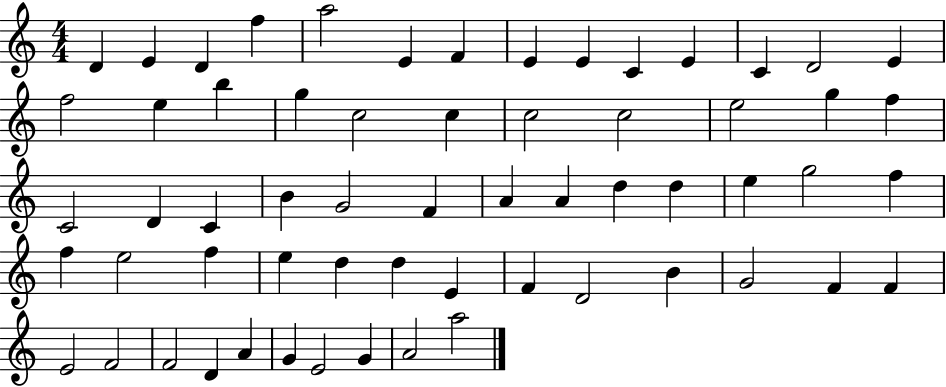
{
  \clef treble
  \numericTimeSignature
  \time 4/4
  \key c \major
  d'4 e'4 d'4 f''4 | a''2 e'4 f'4 | e'4 e'4 c'4 e'4 | c'4 d'2 e'4 | \break f''2 e''4 b''4 | g''4 c''2 c''4 | c''2 c''2 | e''2 g''4 f''4 | \break c'2 d'4 c'4 | b'4 g'2 f'4 | a'4 a'4 d''4 d''4 | e''4 g''2 f''4 | \break f''4 e''2 f''4 | e''4 d''4 d''4 e'4 | f'4 d'2 b'4 | g'2 f'4 f'4 | \break e'2 f'2 | f'2 d'4 a'4 | g'4 e'2 g'4 | a'2 a''2 | \break \bar "|."
}